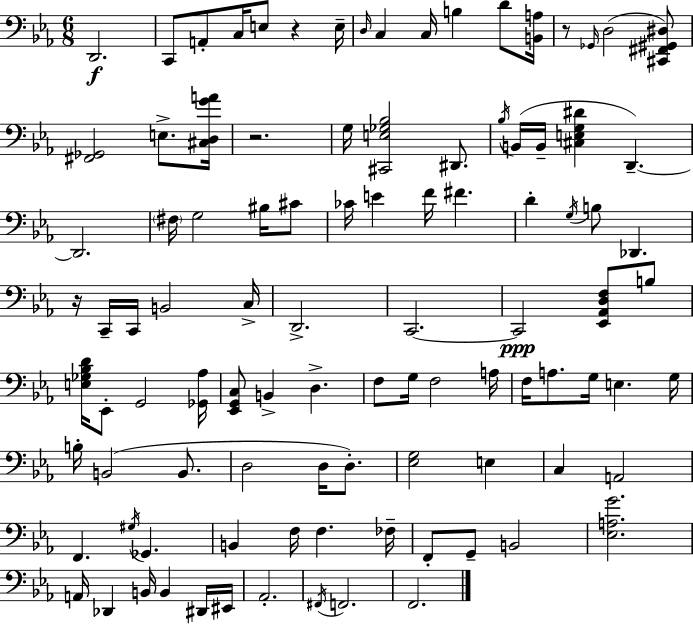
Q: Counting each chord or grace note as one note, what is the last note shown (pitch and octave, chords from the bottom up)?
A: F2